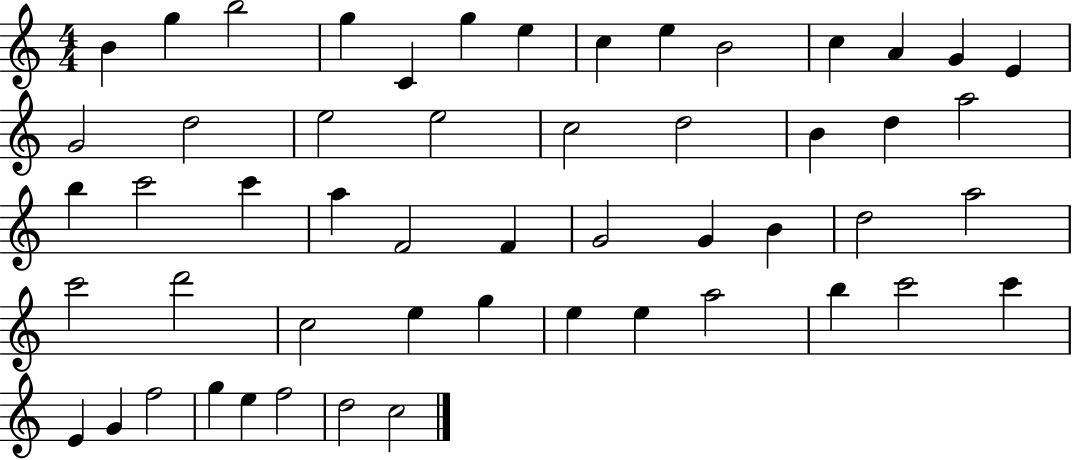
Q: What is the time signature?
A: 4/4